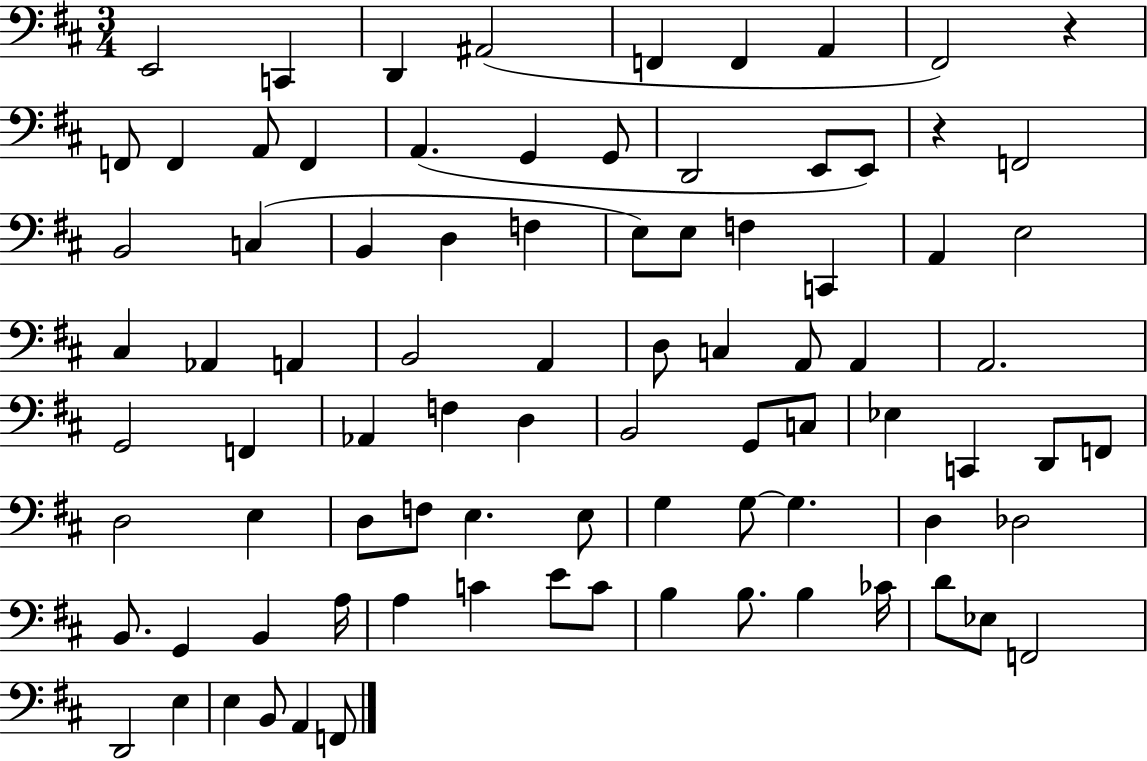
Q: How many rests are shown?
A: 2